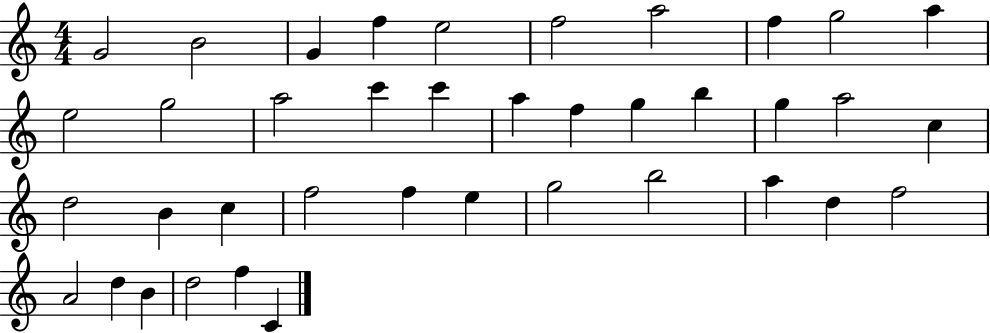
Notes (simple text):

G4/h B4/h G4/q F5/q E5/h F5/h A5/h F5/q G5/h A5/q E5/h G5/h A5/h C6/q C6/q A5/q F5/q G5/q B5/q G5/q A5/h C5/q D5/h B4/q C5/q F5/h F5/q E5/q G5/h B5/h A5/q D5/q F5/h A4/h D5/q B4/q D5/h F5/q C4/q